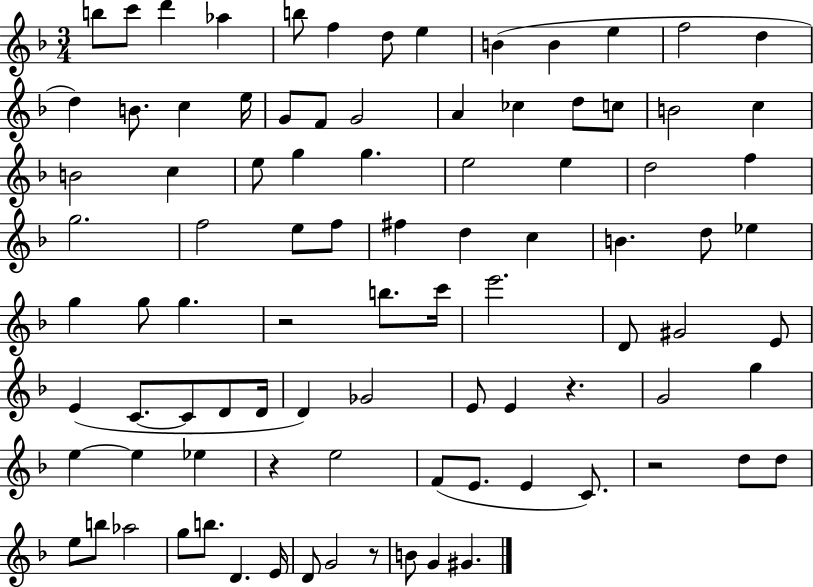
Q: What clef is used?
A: treble